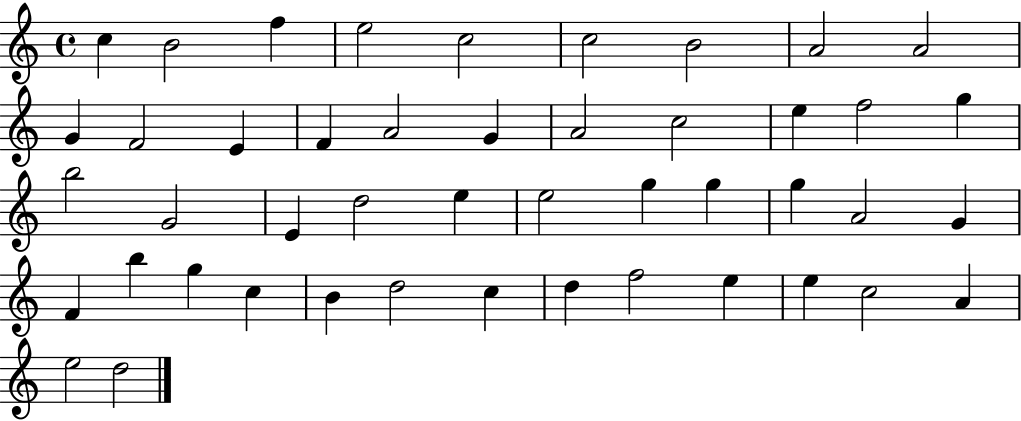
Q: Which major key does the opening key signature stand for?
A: C major